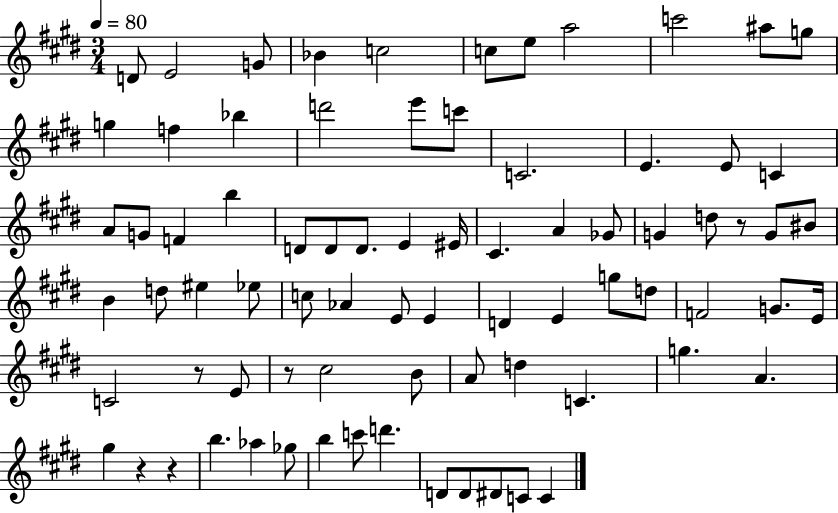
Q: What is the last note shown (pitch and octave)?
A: C4